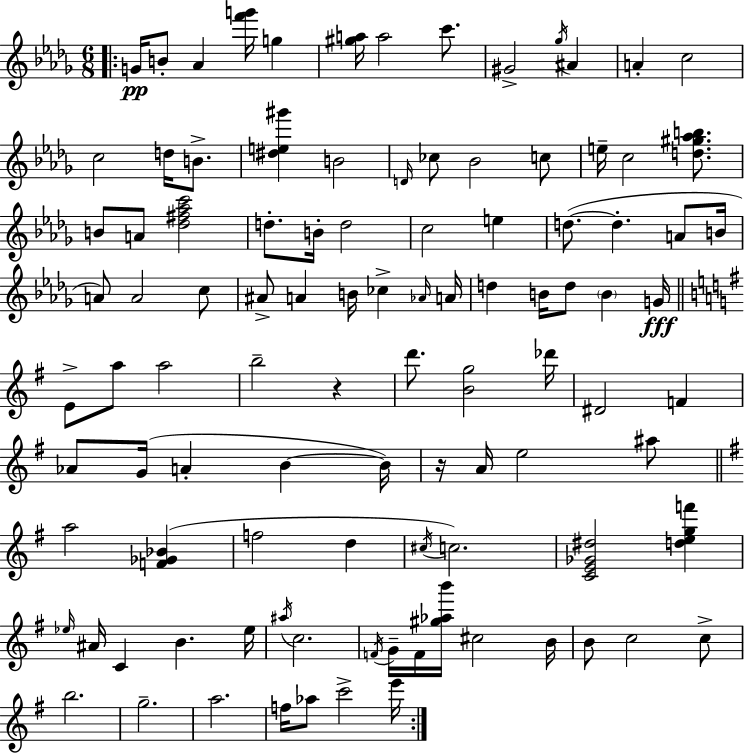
{
  \clef treble
  \numericTimeSignature
  \time 6/8
  \key bes \minor
  \repeat volta 2 { \bar ".|:" g'16\pp b'8-. aes'4 <f''' g'''>16 g''4 | <gis'' a''>16 a''2 c'''8. | gis'2-> \acciaccatura { ges''16 } ais'4 | a'4-. c''2 | \break c''2 d''16 b'8.-> | <dis'' e'' gis'''>4 b'2 | \grace { d'16 } ces''8 bes'2 c''8 | e''16-- c''2 <d'' gis'' aes'' b''>8. | \break b'8 a'8 <des'' fis'' aes'' c'''>2 | d''8.-. b'16-. d''2 | c''2 e''4 | d''8.~( d''4.-. a'8 b'16 | \break a'8) a'2 c''8 | ais'8-> a'4 b'16 ces''4-> \grace { aes'16 } a'16 | d''4 b'16 d''8 \parenthesize b'4 g'16\fff | \bar "||" \break \key g \major e'8-> a''8 a''2 | b''2-- r4 | d'''8. <b' g''>2 des'''16 | dis'2 f'4 | \break aes'8 g'16( a'4-. b'4~ b'16) | r16 a'16 e''2 ais''8 | \bar "||" \break \key g \major a''2 <f' ges' bes'>4( | f''2 d''4 | \acciaccatura { cis''16 }) c''2. | <c' e' ges' dis''>2 <d'' e'' g'' f'''>4 | \break \grace { ees''16 } ais'16 c'4 b'4. ees''16 | \acciaccatura { ais''16 } c''2. | \acciaccatura { f'16 } g'16-- f'16 <gis'' aes'' b'''>16 cis''2 b'16 | b'8 c''2 c''8-> | \break b''2. | g''2.-- | a''2. | f''16 aes''8 c'''2-> e'''16 | \break }
}